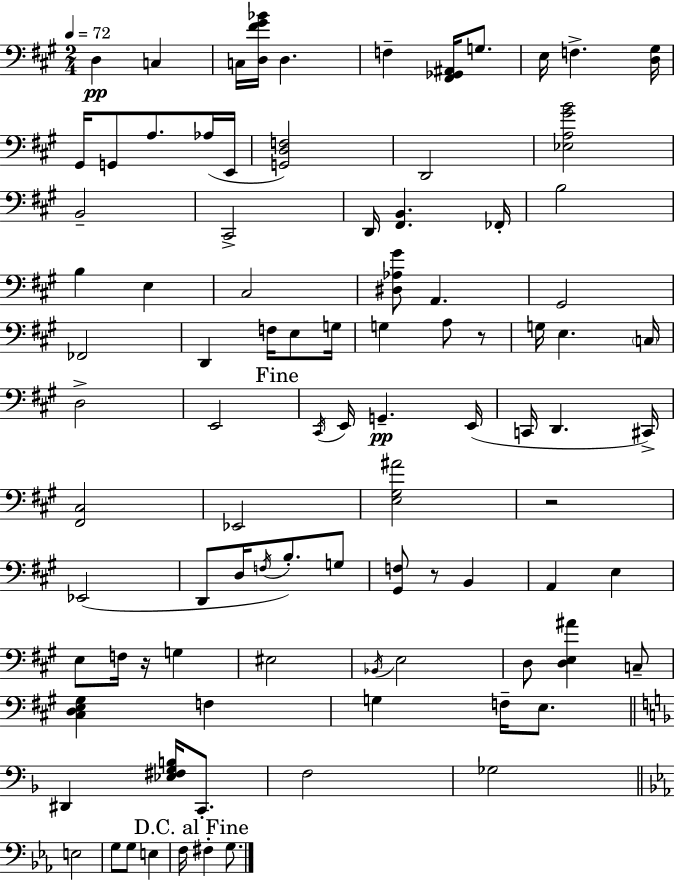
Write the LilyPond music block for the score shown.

{
  \clef bass
  \numericTimeSignature
  \time 2/4
  \key a \major
  \tempo 4 = 72
  d4\pp c4 | c16 <d fis' gis' bes'>16 d4. | f4-- <fis, ges, ais,>16 g8. | e16 f4.-> <d gis>16 | \break gis,16 g,8 a8. aes16( e,16 | <g, d f>2) | d,2 | <ees a gis' b'>2 | \break b,2-- | cis,2-> | d,16 <fis, b,>4. fes,16-. | b2 | \break b4 e4 | cis2 | <dis aes gis'>8 a,4. | gis,2 | \break fes,2 | d,4 f16 e8 g16 | g4 a8 r8 | g16 e4. \parenthesize c16 | \break d2-> | e,2 | \once \override Score.RehearsalMark.break-visibility = #begin-of-line-invisible \once \override Score.RehearsalMark.self-alignment-X = #RIGHT \mark "Fine" \acciaccatura { cis,16 } e,16 g,4.--\pp e,16( | c,16 d,4. cis,16->) | \break <fis, cis>2 | ees,2 | <e gis ais'>2 | r2 | \break ees,2( | d,8 d16 \acciaccatura { f16 }) b8.-. g8 | <gis, f>8 r8 b,4 | a,4 e4 | \break e8 f16 r16 g4 | eis2 | \acciaccatura { bes,16 } e2 | d8 <d e ais'>4 c8-- | \break <cis d e gis>4 f4 | g4 f16-- e8. | \bar "||" \break \key f \major dis,4 <ees fis g b>16 c,8.-. | f2 | ges2 | \bar "||" \break \key ees \major e2 | g8 g8 e4 | f16 fis4-. g8. | \once \override Score.RehearsalMark.break-visibility = #begin-of-line-invisible \once \override Score.RehearsalMark.self-alignment-X = #RIGHT \mark "D.C. al Fine" \bar "|."
}